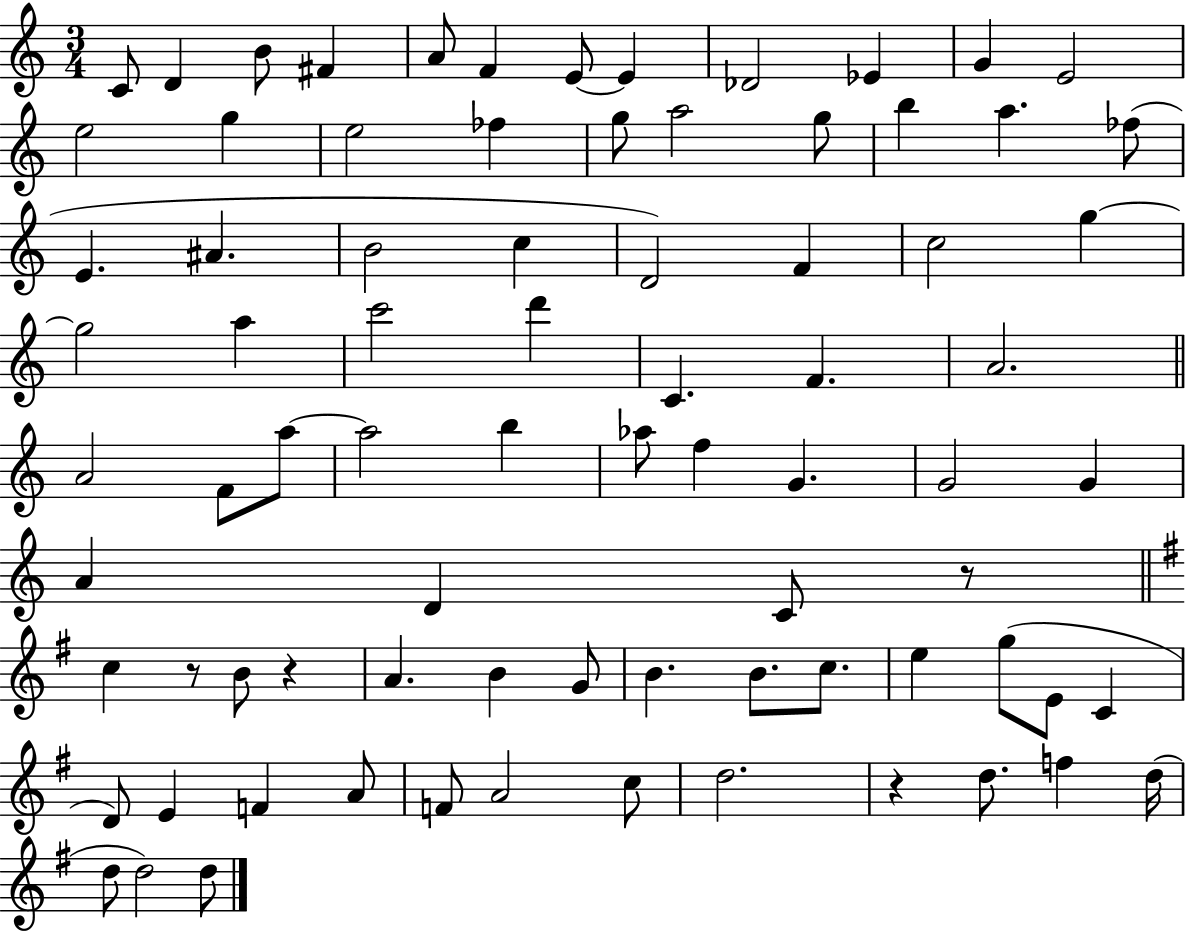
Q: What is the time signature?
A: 3/4